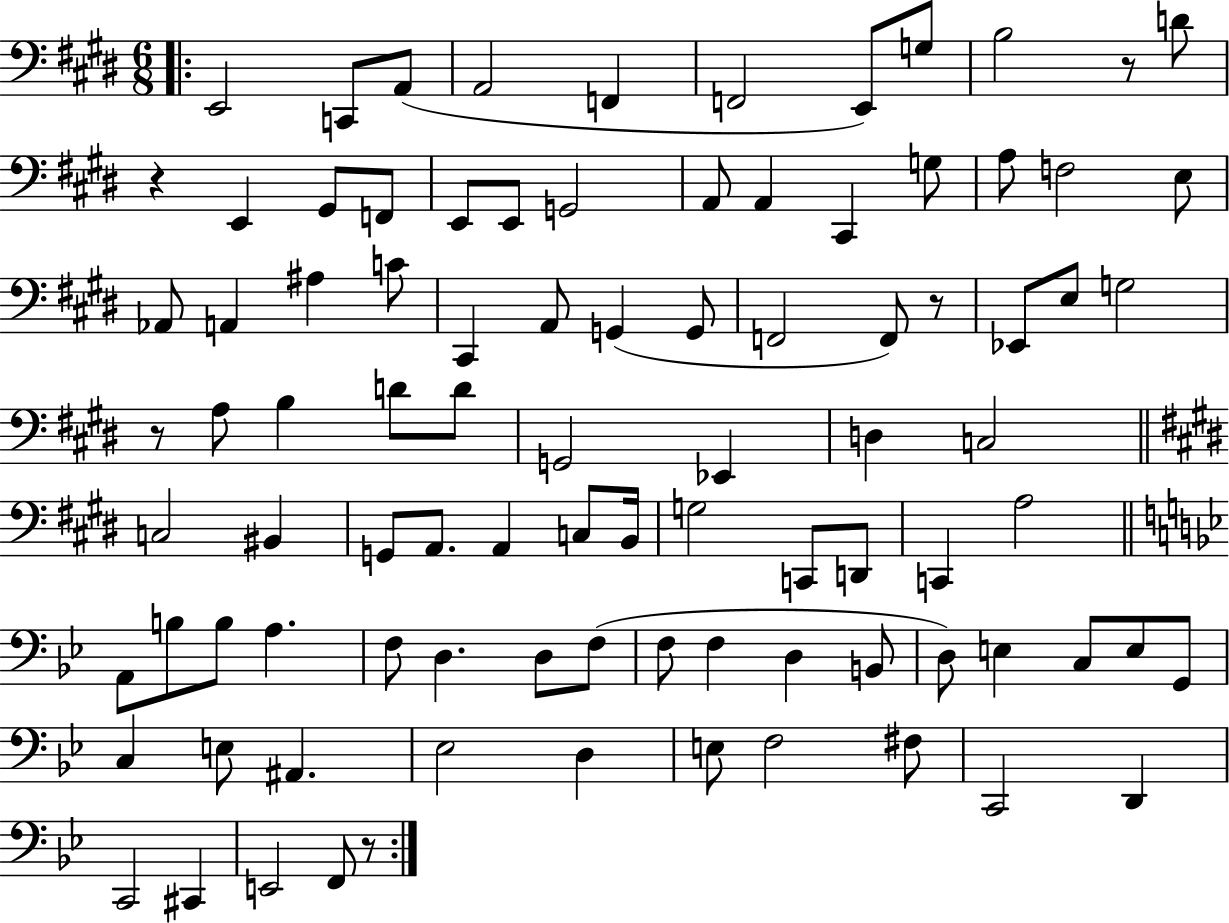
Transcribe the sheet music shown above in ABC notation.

X:1
T:
M:6/8
L:1/8
K:E clef=bass
|: E,,4 =C,, (A,, | A,,4 =F,,2 | =F,,4 E,,) =G, | B,4 z =D |
z2 E,,2 G,, =F,, | E,, E,, =G,,4 | A,, A,,2 C,,2 =G, | A, =F,4 E, |
_A,, =A,,2 ^A,2 =C | C,,2 A,, (=G,,2 =G,, | =F,,4 =F,,) z | _E,, =E, =G,4 |
z A, B,2 =D =D | =G,,4 _E,,2 | =D,2 =C,4 ||
K:E clef=bass
=C,4 ^B,,2 | =G,, A,,3/2 A,,2 =C, B,,/2 | =G,4 =C,, =D,, | =C,,2 A,4 ||
K:Bb clef=bass
A,, =B, =B, A,3 | F, D,3 D, (F, | F, F,2 D,2 =B,, | D,) =E,2 C, =E, G,, |
C,2 =E, ^A,,3 | E,4 D,2 | =E, F,4 ^F, | C,,4 D,,2 |
C,,4 ^C,,2 | =E,,4 F,, z :|